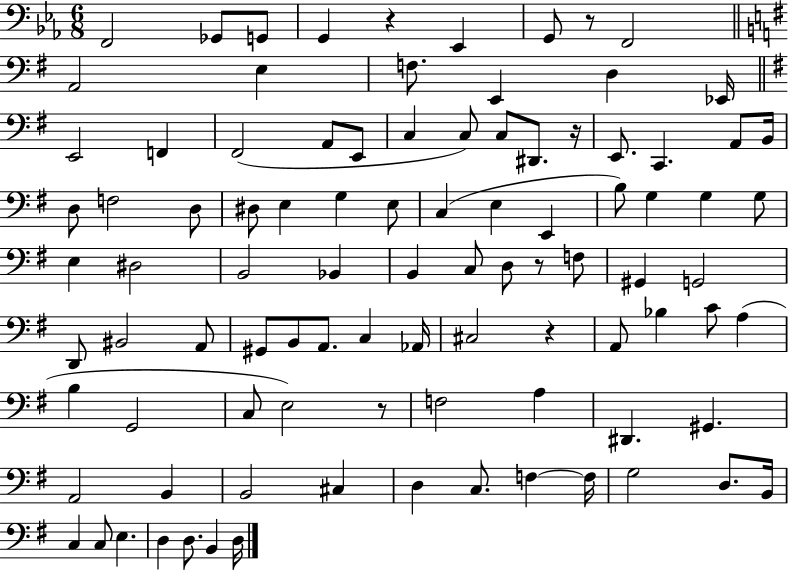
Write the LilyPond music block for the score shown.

{
  \clef bass
  \numericTimeSignature
  \time 6/8
  \key ees \major
  f,2 ges,8 g,8 | g,4 r4 ees,4 | g,8 r8 f,2 | \bar "||" \break \key g \major a,2 e4 | f8. e,4 d4 ees,16 | \bar "||" \break \key g \major e,2 f,4 | fis,2( a,8 e,8 | c4 c8) c8 dis,8. r16 | e,8. c,4. a,8 b,16 | \break d8 f2 d8 | dis8 e4 g4 e8 | c4( e4 e,4 | b8) g4 g4 g8 | \break e4 dis2 | b,2 bes,4 | b,4 c8 d8 r8 f8 | gis,4 g,2 | \break d,8 bis,2 a,8 | gis,8 b,8 a,8. c4 aes,16 | cis2 r4 | a,8 bes4 c'8 a4( | \break b4 g,2 | c8 e2) r8 | f2 a4 | dis,4. gis,4. | \break a,2 b,4 | b,2 cis4 | d4 c8. f4~ f16 | g2 d8. b,16 | \break c4 c8 e4. | d4 d8. b,4 d16 | \bar "|."
}